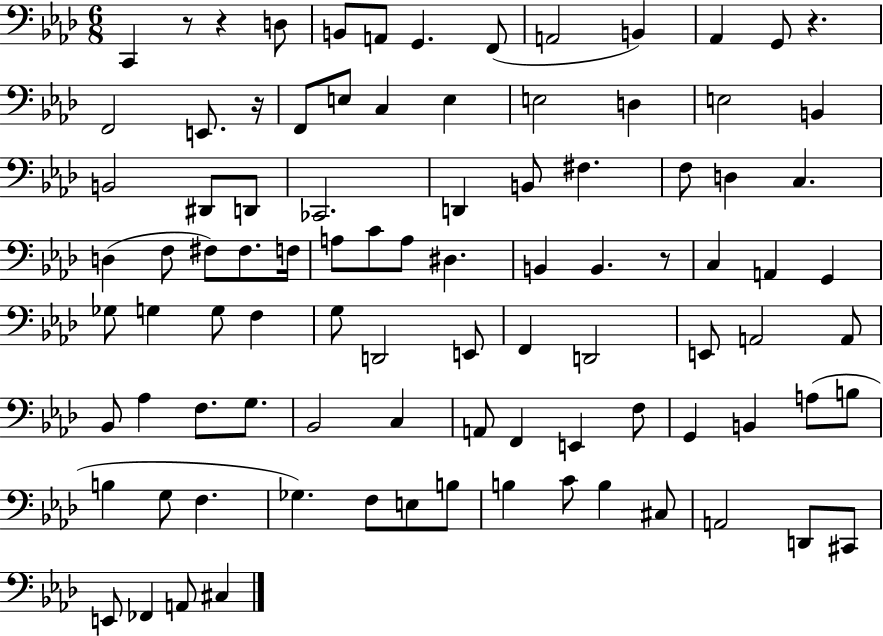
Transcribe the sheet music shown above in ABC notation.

X:1
T:
M:6/8
L:1/8
K:Ab clef=bass
C,,2 z z2 =D, | =B,, =A,, G,,3 (F,, | =A,,4 =B,,2) | A,,2 G,, z3 |
F,,4 =E,,3/2 z/2 | F,, =E, C,2 =E,2 | =E,4 =D,2 | =E,4 =B,,2 |
=B,,4 ^D,, =D,, | _C,,6 | =D,,2 =B,, ^F,3 | F, =D,2 C,3 |
(=D,2 F, ^F,) ^F,3/2 =F,/2 | =A, C =A, ^D,3 | =B,,2 =B,,3 z | C,2 =A,,2 G,,2 |
_G, =G,2 =G, F,2 | G, =D,,4 =E,, | F,,2 =D,,4 | =E,, =A,,4 =A,, |
B,, A,2 F,3/2 G,3/2 | B,,4 C,2 | =A,, F,,2 =E,,2 F, | G,,2 =B,,2 (=A, =B, |
=B,2 G, F,3 | _G,3) F, =E, =B, | =B,2 C =B,2 ^C, | =A,,4 =D,, ^C,, |
=E,, _F,,2 =A,, ^C,2 |]